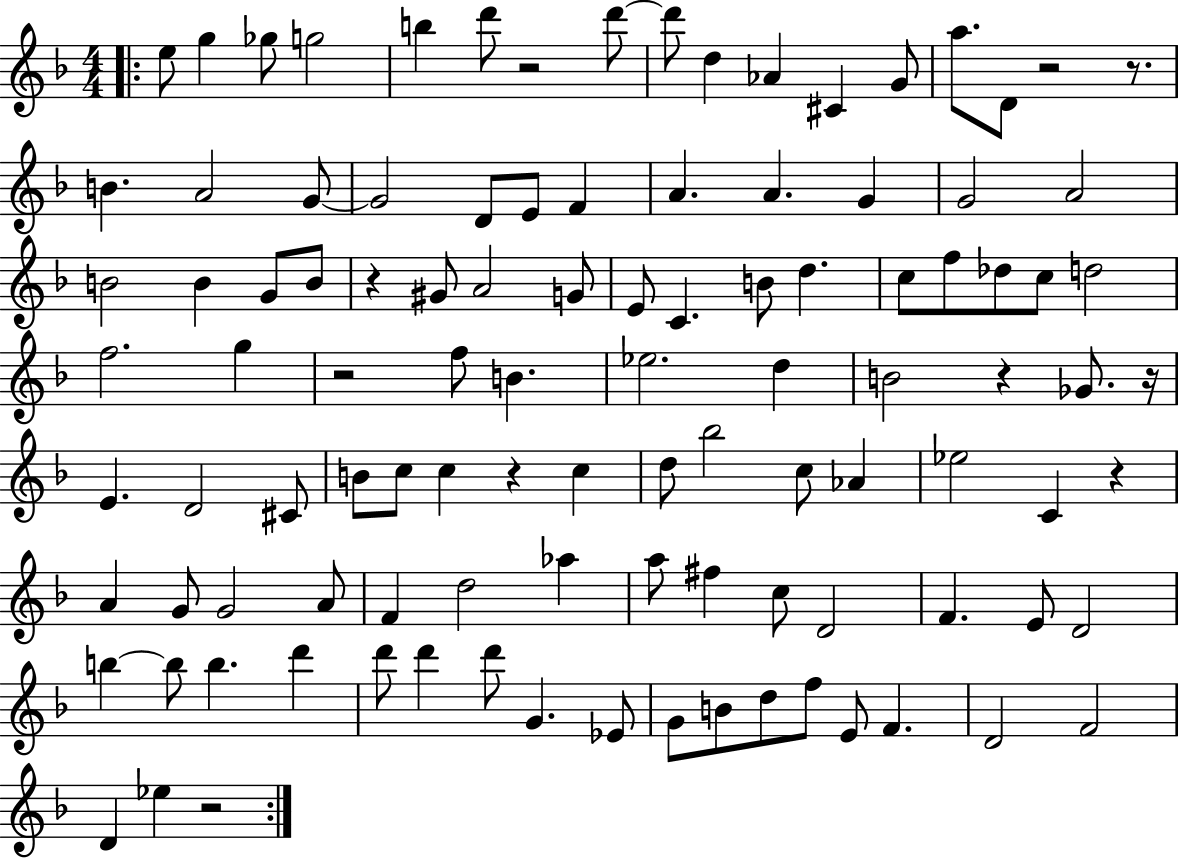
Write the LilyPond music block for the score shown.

{
  \clef treble
  \numericTimeSignature
  \time 4/4
  \key f \major
  \repeat volta 2 { \bar ".|:" e''8 g''4 ges''8 g''2 | b''4 d'''8 r2 d'''8~ | d'''8 d''4 aes'4 cis'4 g'8 | a''8. d'8 r2 r8. | \break b'4. a'2 g'8~ | g'2 d'8 e'8 f'4 | a'4. a'4. g'4 | g'2 a'2 | \break b'2 b'4 g'8 b'8 | r4 gis'8 a'2 g'8 | e'8 c'4. b'8 d''4. | c''8 f''8 des''8 c''8 d''2 | \break f''2. g''4 | r2 f''8 b'4. | ees''2. d''4 | b'2 r4 ges'8. r16 | \break e'4. d'2 cis'8 | b'8 c''8 c''4 r4 c''4 | d''8 bes''2 c''8 aes'4 | ees''2 c'4 r4 | \break a'4 g'8 g'2 a'8 | f'4 d''2 aes''4 | a''8 fis''4 c''8 d'2 | f'4. e'8 d'2 | \break b''4~ b''8 b''4. d'''4 | d'''8 d'''4 d'''8 g'4. ees'8 | g'8 b'8 d''8 f''8 e'8 f'4. | d'2 f'2 | \break d'4 ees''4 r2 | }
}